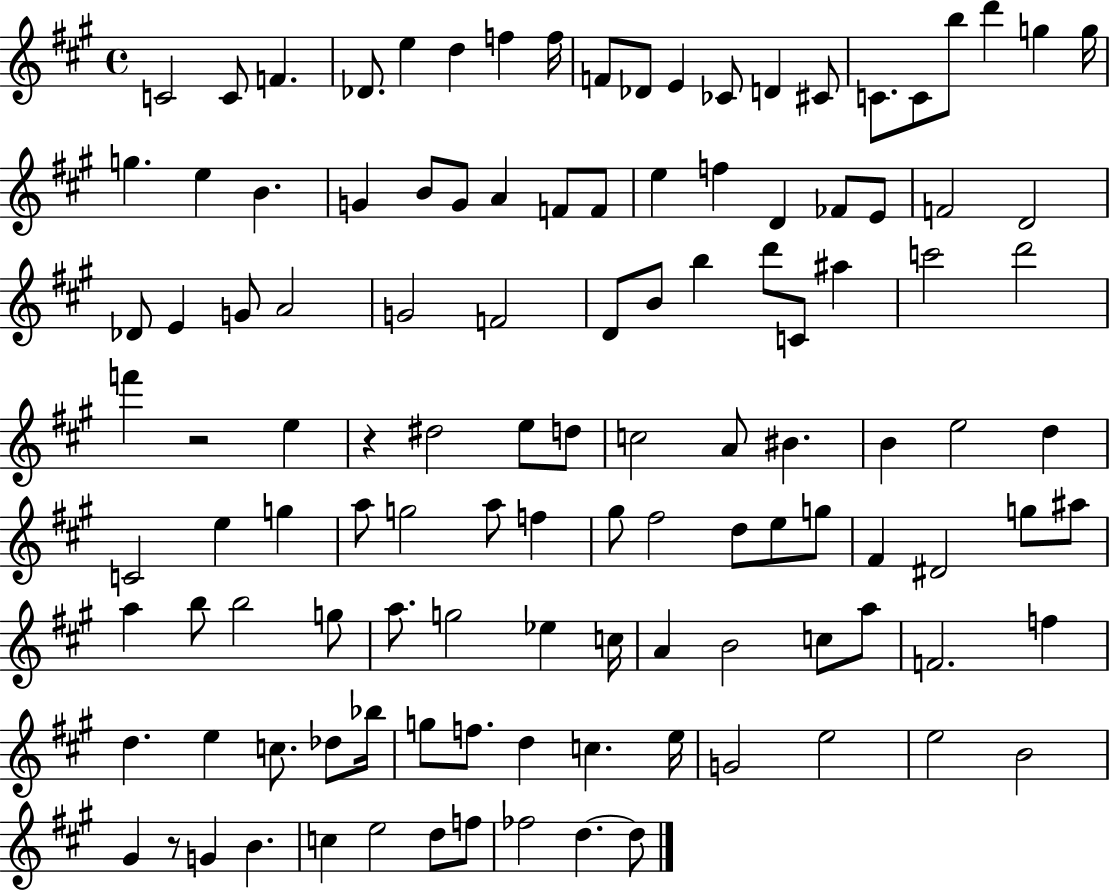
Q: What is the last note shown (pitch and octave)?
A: D5